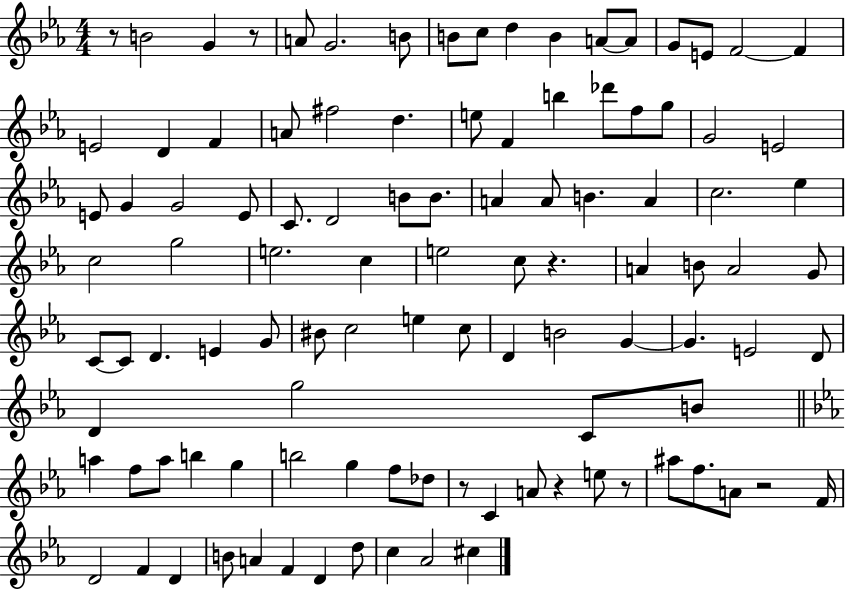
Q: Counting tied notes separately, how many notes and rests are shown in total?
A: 106